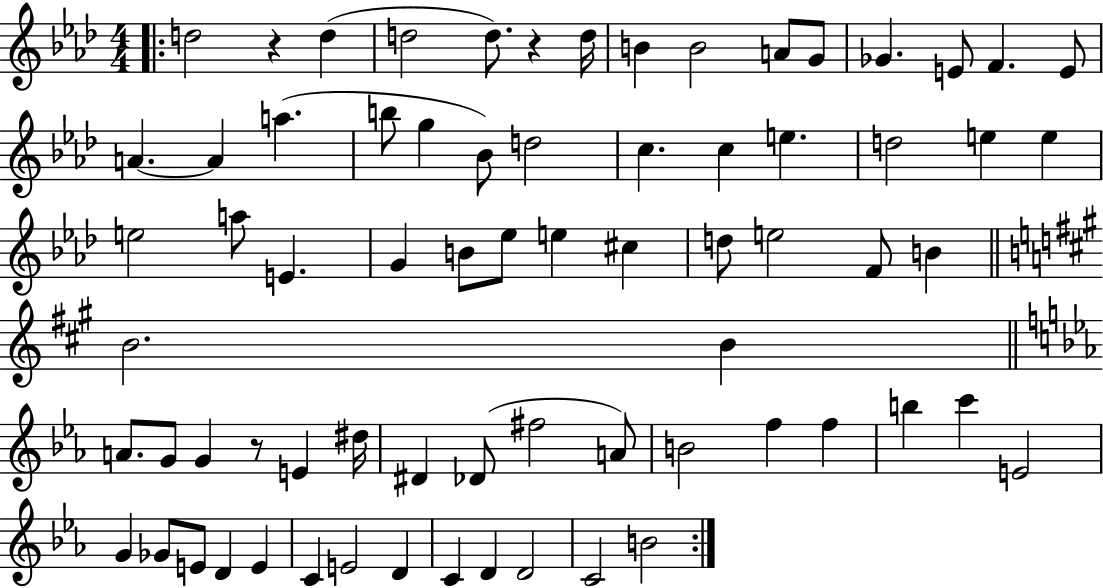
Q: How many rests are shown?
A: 3